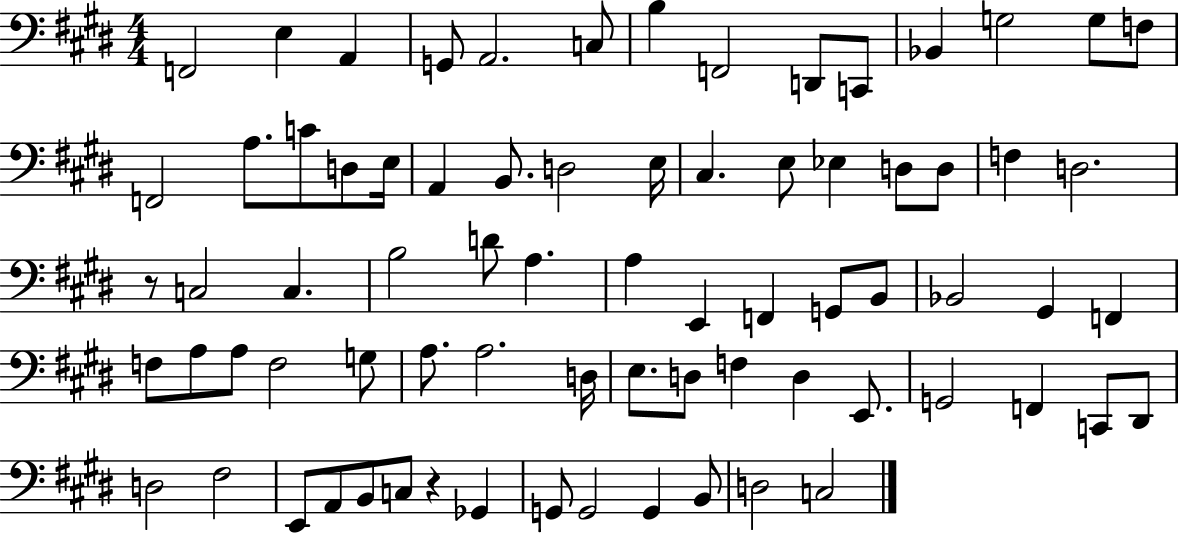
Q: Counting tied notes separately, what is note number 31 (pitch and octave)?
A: C3